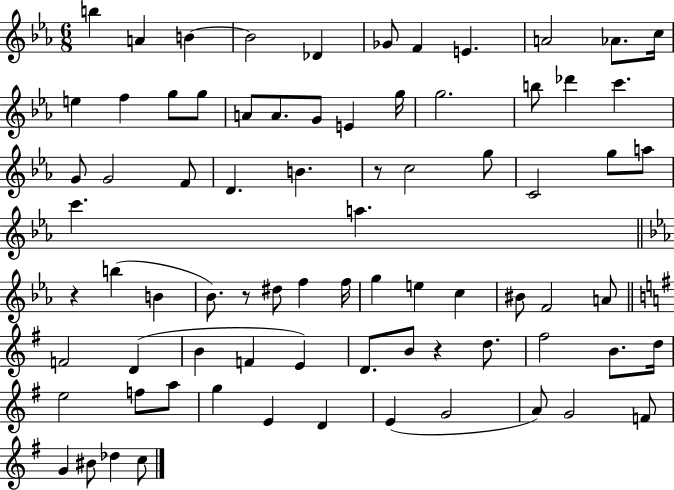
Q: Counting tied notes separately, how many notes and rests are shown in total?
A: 78